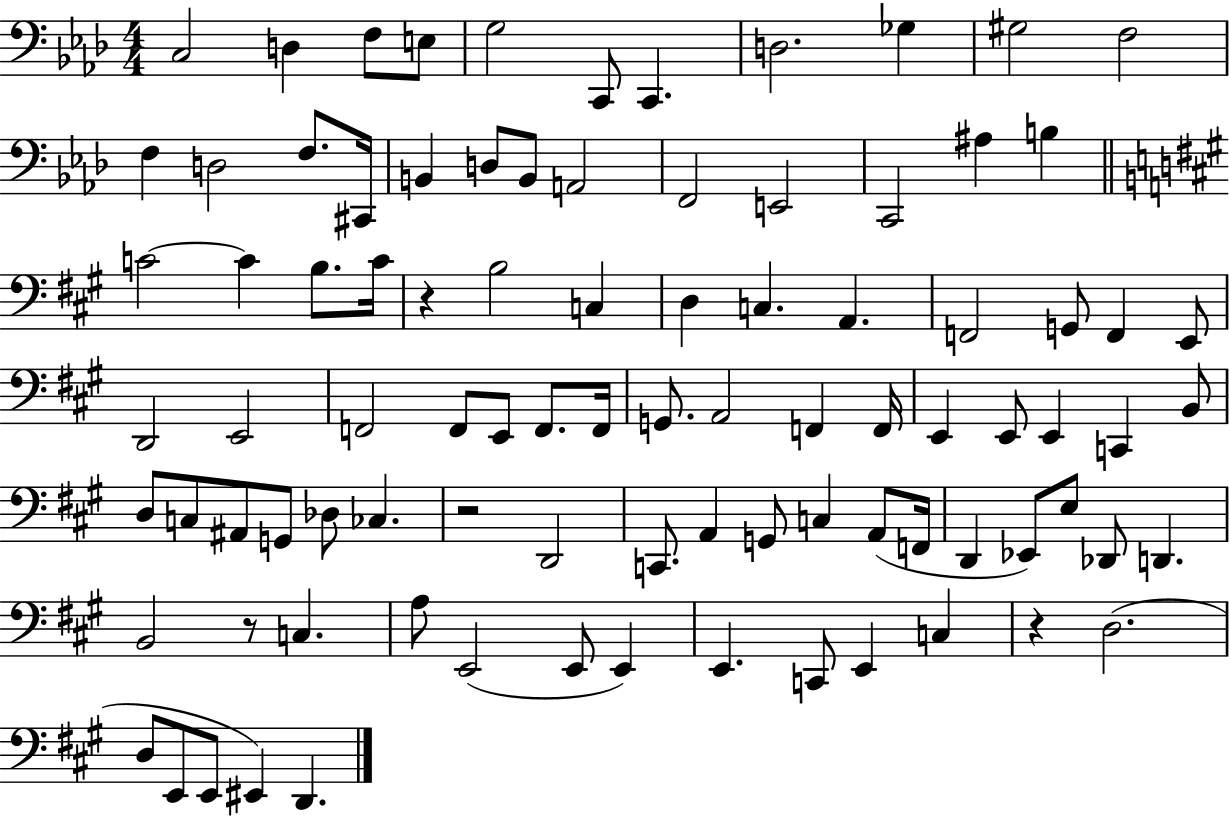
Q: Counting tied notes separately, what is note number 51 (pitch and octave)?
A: E2